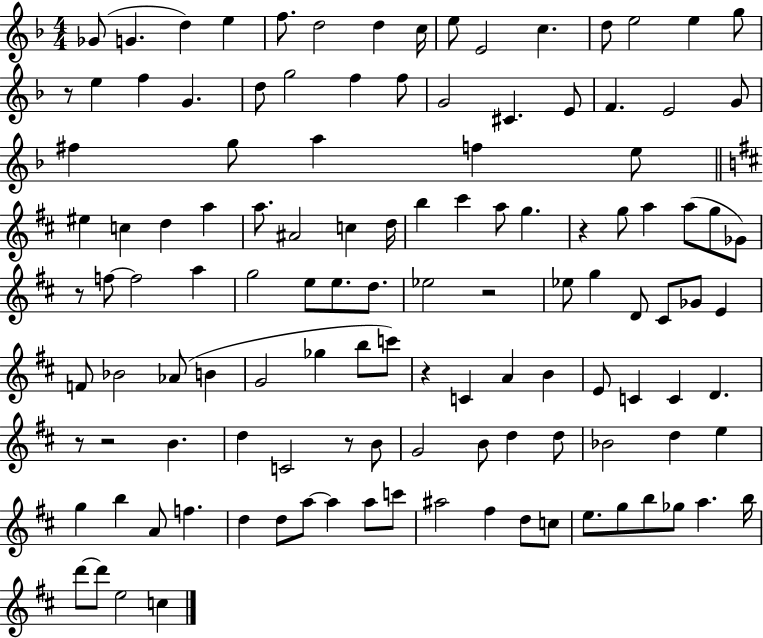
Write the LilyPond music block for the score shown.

{
  \clef treble
  \numericTimeSignature
  \time 4/4
  \key f \major
  ges'8( g'4. d''4) e''4 | f''8. d''2 d''4 c''16 | e''8 e'2 c''4. | d''8 e''2 e''4 g''8 | \break r8 e''4 f''4 g'4. | d''8 g''2 f''4 f''8 | g'2 cis'4. e'8 | f'4. e'2 g'8 | \break fis''4 g''8 a''4 f''4 e''8 | \bar "||" \break \key d \major eis''4 c''4 d''4 a''4 | a''8. ais'2 c''4 d''16 | b''4 cis'''4 a''8 g''4. | r4 g''8 a''4 a''8( g''8 ges'8) | \break r8 f''8~ f''2 a''4 | g''2 e''8 e''8. d''8. | ees''2 r2 | ees''8 g''4 d'8 cis'8 ges'8 e'4 | \break f'8 bes'2 aes'8( b'4 | g'2 ges''4 b''8 c'''8) | r4 c'4 a'4 b'4 | e'8 c'4 c'4 d'4. | \break r8 r2 b'4. | d''4 c'2 r8 b'8 | g'2 b'8 d''4 d''8 | bes'2 d''4 e''4 | \break g''4 b''4 a'8 f''4. | d''4 d''8 a''8~ a''4 a''8 c'''8 | ais''2 fis''4 d''8 c''8 | e''8. g''8 b''8 ges''8 a''4. b''16 | \break d'''8~ d'''8 e''2 c''4 | \bar "|."
}